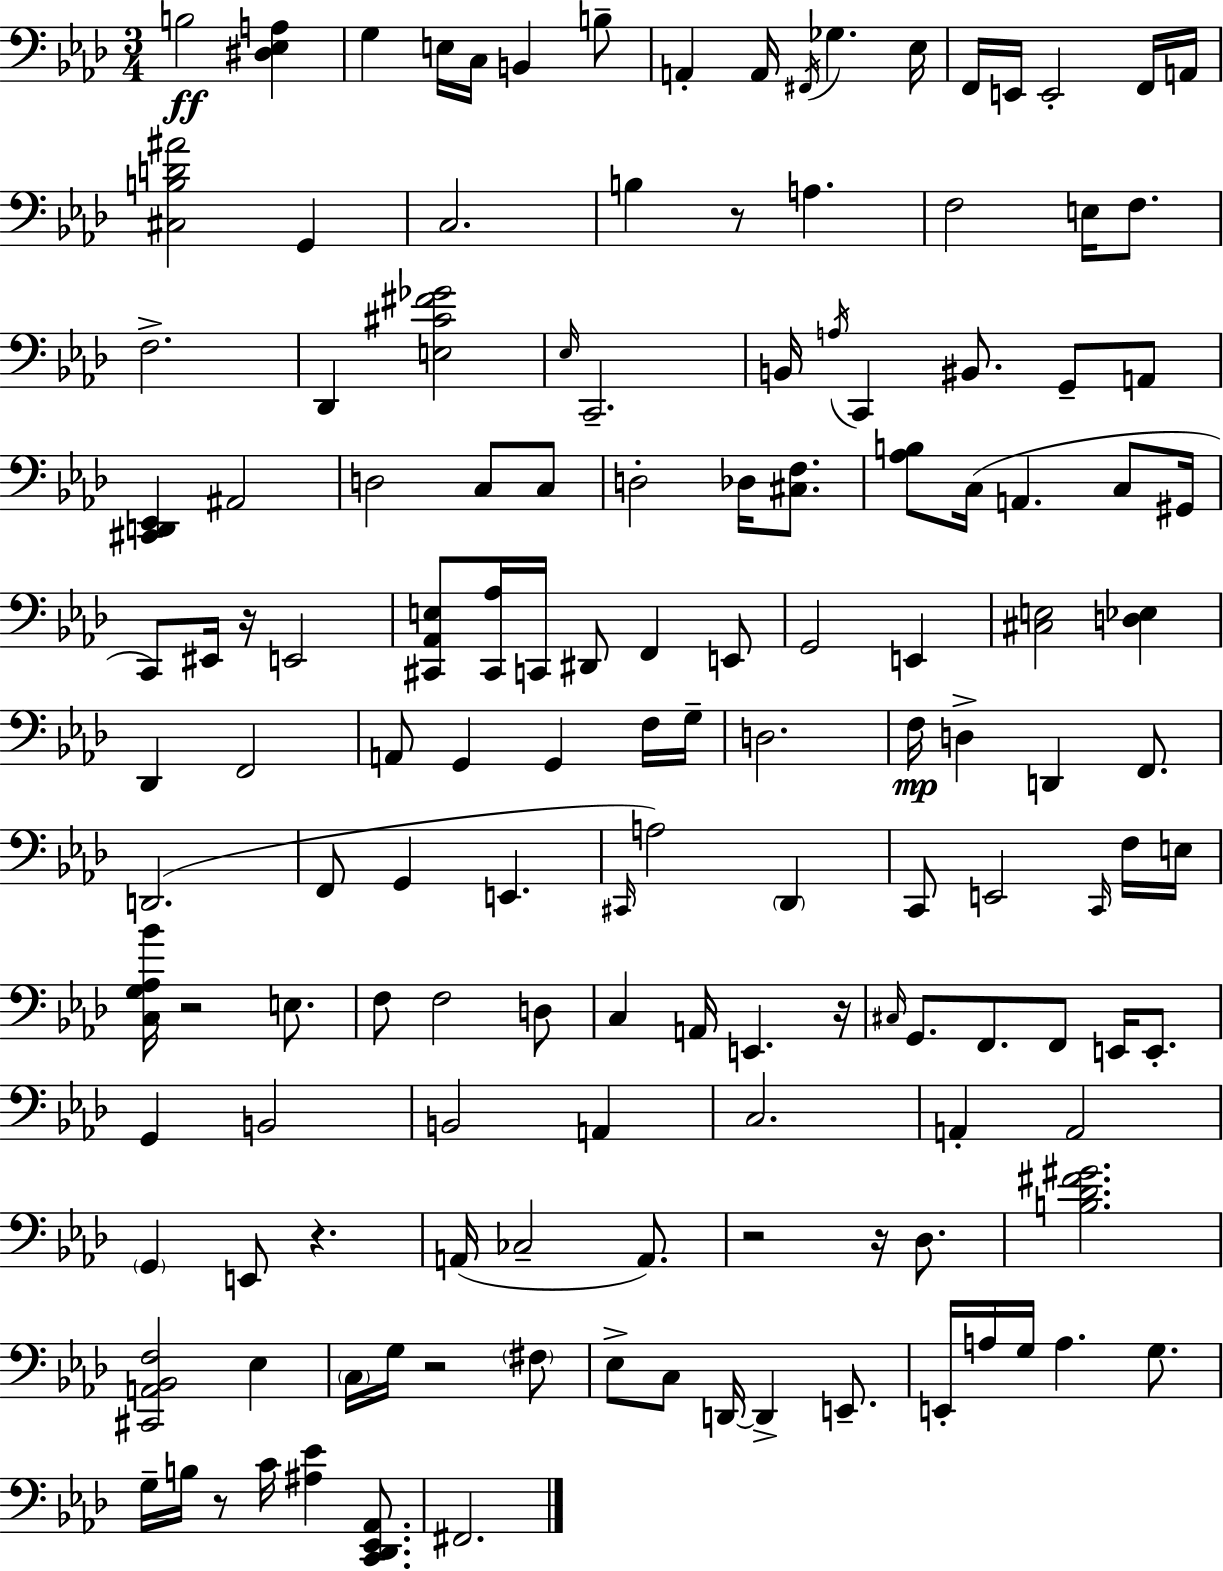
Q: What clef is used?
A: bass